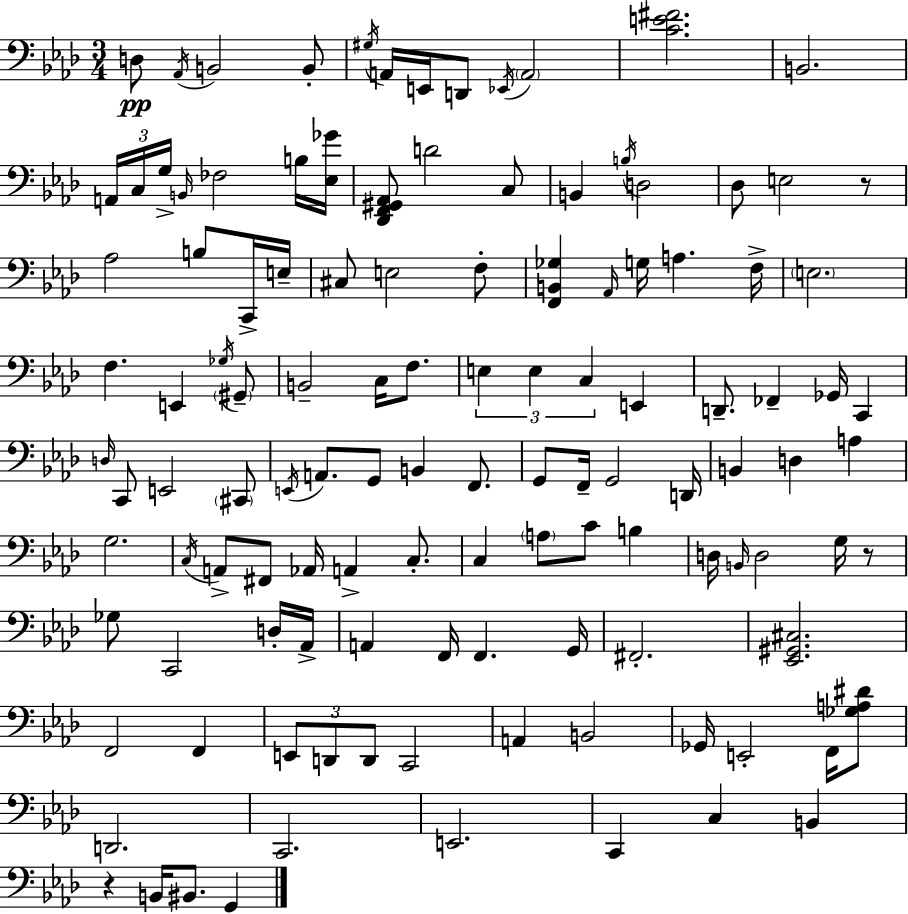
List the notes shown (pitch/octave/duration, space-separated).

D3/e {Ab2/s} B2/h B2/e {G#3/s} A2/s E2/s D2/e {Eb2/s} A2/h [C4,E4,F#4]/h. B2/h. 3(A2/s C3/s G3/s) {B2/s} Fb3/h B3/s [Eb3,Gb4]/s [Db2,F2,G#2,Ab2]/e D4/h C3/e B2/q {B3/s} D3/h Db3/e E3/h R/e Ab3/h B3/e C2/s E3/s C#3/e E3/h F3/e [F2,B2,Gb3]/q {Ab2/s} G3/s A3/q. F3/s E3/h. F3/q. E2/q {Gb3/s} G#2/e B2/h C3/s F3/e. 3(E3/q E3/q C3/q) E2/q D2/e. Fb2/q Gb2/s C2/q {D3/s} C2/e E2/h C#2/e {E2/s} A2/e. G2/e B2/q F2/e. G2/e F2/s G2/h D2/s B2/q D3/q A3/q G3/h. {C3/s} A2/e F#2/e Ab2/s A2/q C3/e. C3/q A3/e C4/e B3/q D3/s {B2/s} D3/h G3/s R/e Gb3/e C2/h D3/s Ab2/s A2/q F2/s F2/q. G2/s F#2/h. [Eb2,G#2,C#3]/h. F2/h F2/q 3(E2/e D2/e D2/e) C2/h A2/q B2/h Gb2/s E2/h F2/s [Gb3,A3,D#4]/e D2/h. C2/h. E2/h. C2/q C3/q B2/q R/q B2/s B#2/e. G2/q